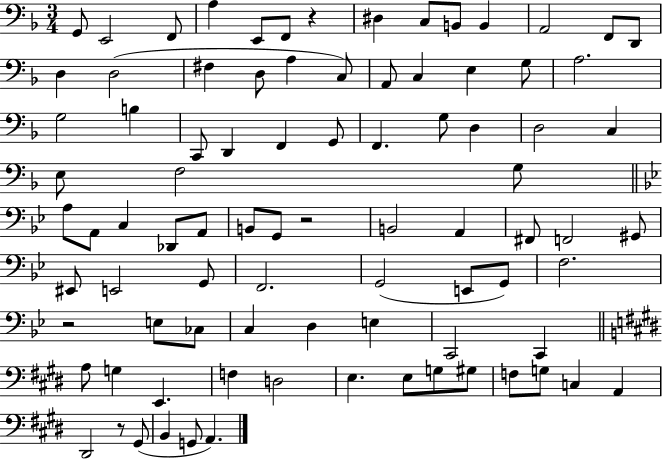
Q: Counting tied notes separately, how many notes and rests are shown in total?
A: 87